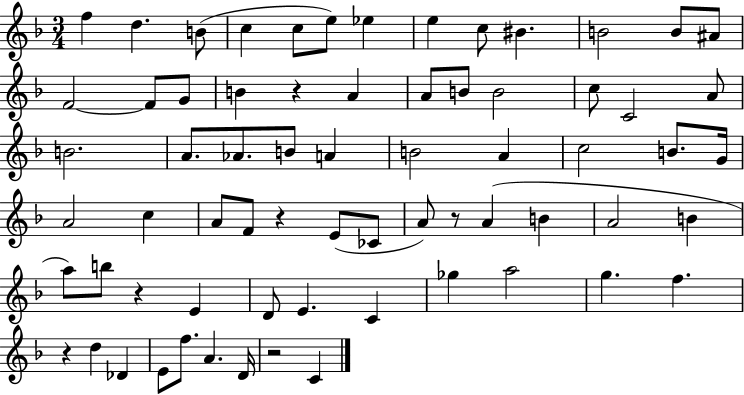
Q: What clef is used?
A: treble